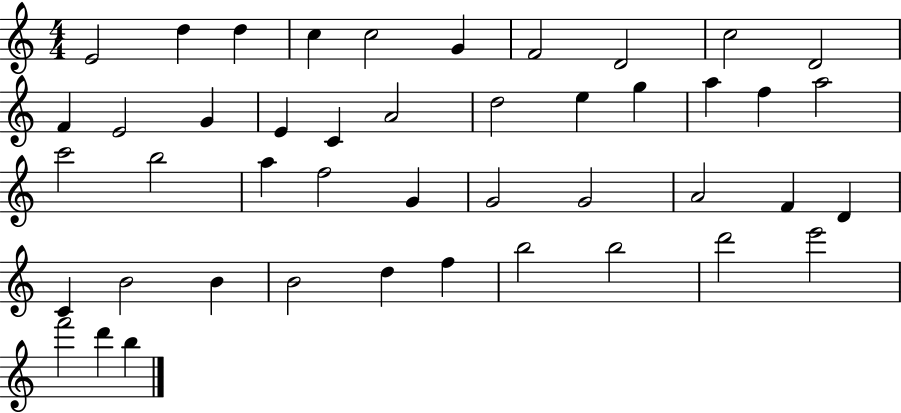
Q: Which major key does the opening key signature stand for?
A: C major